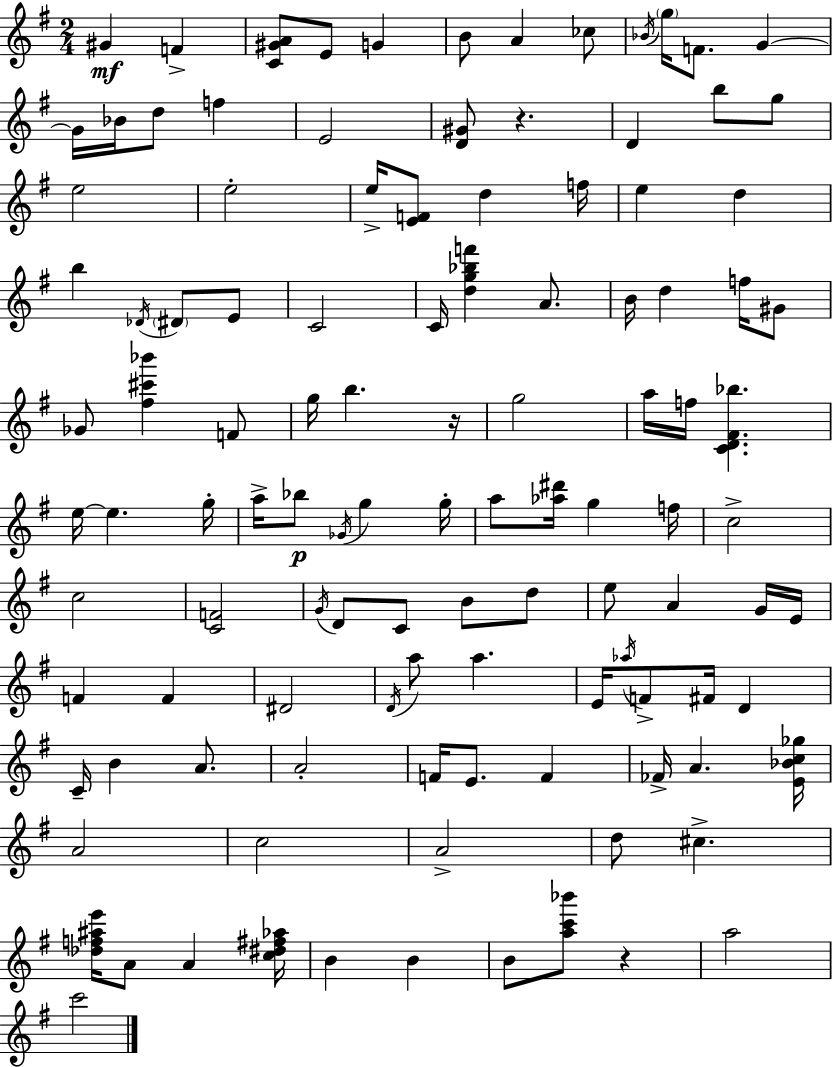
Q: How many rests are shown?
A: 3